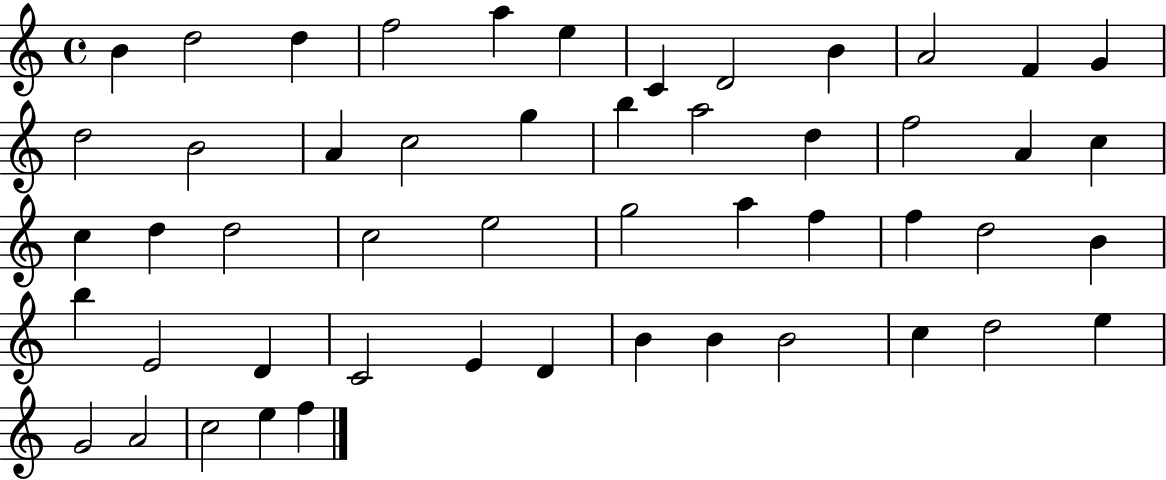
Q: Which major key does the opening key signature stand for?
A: C major